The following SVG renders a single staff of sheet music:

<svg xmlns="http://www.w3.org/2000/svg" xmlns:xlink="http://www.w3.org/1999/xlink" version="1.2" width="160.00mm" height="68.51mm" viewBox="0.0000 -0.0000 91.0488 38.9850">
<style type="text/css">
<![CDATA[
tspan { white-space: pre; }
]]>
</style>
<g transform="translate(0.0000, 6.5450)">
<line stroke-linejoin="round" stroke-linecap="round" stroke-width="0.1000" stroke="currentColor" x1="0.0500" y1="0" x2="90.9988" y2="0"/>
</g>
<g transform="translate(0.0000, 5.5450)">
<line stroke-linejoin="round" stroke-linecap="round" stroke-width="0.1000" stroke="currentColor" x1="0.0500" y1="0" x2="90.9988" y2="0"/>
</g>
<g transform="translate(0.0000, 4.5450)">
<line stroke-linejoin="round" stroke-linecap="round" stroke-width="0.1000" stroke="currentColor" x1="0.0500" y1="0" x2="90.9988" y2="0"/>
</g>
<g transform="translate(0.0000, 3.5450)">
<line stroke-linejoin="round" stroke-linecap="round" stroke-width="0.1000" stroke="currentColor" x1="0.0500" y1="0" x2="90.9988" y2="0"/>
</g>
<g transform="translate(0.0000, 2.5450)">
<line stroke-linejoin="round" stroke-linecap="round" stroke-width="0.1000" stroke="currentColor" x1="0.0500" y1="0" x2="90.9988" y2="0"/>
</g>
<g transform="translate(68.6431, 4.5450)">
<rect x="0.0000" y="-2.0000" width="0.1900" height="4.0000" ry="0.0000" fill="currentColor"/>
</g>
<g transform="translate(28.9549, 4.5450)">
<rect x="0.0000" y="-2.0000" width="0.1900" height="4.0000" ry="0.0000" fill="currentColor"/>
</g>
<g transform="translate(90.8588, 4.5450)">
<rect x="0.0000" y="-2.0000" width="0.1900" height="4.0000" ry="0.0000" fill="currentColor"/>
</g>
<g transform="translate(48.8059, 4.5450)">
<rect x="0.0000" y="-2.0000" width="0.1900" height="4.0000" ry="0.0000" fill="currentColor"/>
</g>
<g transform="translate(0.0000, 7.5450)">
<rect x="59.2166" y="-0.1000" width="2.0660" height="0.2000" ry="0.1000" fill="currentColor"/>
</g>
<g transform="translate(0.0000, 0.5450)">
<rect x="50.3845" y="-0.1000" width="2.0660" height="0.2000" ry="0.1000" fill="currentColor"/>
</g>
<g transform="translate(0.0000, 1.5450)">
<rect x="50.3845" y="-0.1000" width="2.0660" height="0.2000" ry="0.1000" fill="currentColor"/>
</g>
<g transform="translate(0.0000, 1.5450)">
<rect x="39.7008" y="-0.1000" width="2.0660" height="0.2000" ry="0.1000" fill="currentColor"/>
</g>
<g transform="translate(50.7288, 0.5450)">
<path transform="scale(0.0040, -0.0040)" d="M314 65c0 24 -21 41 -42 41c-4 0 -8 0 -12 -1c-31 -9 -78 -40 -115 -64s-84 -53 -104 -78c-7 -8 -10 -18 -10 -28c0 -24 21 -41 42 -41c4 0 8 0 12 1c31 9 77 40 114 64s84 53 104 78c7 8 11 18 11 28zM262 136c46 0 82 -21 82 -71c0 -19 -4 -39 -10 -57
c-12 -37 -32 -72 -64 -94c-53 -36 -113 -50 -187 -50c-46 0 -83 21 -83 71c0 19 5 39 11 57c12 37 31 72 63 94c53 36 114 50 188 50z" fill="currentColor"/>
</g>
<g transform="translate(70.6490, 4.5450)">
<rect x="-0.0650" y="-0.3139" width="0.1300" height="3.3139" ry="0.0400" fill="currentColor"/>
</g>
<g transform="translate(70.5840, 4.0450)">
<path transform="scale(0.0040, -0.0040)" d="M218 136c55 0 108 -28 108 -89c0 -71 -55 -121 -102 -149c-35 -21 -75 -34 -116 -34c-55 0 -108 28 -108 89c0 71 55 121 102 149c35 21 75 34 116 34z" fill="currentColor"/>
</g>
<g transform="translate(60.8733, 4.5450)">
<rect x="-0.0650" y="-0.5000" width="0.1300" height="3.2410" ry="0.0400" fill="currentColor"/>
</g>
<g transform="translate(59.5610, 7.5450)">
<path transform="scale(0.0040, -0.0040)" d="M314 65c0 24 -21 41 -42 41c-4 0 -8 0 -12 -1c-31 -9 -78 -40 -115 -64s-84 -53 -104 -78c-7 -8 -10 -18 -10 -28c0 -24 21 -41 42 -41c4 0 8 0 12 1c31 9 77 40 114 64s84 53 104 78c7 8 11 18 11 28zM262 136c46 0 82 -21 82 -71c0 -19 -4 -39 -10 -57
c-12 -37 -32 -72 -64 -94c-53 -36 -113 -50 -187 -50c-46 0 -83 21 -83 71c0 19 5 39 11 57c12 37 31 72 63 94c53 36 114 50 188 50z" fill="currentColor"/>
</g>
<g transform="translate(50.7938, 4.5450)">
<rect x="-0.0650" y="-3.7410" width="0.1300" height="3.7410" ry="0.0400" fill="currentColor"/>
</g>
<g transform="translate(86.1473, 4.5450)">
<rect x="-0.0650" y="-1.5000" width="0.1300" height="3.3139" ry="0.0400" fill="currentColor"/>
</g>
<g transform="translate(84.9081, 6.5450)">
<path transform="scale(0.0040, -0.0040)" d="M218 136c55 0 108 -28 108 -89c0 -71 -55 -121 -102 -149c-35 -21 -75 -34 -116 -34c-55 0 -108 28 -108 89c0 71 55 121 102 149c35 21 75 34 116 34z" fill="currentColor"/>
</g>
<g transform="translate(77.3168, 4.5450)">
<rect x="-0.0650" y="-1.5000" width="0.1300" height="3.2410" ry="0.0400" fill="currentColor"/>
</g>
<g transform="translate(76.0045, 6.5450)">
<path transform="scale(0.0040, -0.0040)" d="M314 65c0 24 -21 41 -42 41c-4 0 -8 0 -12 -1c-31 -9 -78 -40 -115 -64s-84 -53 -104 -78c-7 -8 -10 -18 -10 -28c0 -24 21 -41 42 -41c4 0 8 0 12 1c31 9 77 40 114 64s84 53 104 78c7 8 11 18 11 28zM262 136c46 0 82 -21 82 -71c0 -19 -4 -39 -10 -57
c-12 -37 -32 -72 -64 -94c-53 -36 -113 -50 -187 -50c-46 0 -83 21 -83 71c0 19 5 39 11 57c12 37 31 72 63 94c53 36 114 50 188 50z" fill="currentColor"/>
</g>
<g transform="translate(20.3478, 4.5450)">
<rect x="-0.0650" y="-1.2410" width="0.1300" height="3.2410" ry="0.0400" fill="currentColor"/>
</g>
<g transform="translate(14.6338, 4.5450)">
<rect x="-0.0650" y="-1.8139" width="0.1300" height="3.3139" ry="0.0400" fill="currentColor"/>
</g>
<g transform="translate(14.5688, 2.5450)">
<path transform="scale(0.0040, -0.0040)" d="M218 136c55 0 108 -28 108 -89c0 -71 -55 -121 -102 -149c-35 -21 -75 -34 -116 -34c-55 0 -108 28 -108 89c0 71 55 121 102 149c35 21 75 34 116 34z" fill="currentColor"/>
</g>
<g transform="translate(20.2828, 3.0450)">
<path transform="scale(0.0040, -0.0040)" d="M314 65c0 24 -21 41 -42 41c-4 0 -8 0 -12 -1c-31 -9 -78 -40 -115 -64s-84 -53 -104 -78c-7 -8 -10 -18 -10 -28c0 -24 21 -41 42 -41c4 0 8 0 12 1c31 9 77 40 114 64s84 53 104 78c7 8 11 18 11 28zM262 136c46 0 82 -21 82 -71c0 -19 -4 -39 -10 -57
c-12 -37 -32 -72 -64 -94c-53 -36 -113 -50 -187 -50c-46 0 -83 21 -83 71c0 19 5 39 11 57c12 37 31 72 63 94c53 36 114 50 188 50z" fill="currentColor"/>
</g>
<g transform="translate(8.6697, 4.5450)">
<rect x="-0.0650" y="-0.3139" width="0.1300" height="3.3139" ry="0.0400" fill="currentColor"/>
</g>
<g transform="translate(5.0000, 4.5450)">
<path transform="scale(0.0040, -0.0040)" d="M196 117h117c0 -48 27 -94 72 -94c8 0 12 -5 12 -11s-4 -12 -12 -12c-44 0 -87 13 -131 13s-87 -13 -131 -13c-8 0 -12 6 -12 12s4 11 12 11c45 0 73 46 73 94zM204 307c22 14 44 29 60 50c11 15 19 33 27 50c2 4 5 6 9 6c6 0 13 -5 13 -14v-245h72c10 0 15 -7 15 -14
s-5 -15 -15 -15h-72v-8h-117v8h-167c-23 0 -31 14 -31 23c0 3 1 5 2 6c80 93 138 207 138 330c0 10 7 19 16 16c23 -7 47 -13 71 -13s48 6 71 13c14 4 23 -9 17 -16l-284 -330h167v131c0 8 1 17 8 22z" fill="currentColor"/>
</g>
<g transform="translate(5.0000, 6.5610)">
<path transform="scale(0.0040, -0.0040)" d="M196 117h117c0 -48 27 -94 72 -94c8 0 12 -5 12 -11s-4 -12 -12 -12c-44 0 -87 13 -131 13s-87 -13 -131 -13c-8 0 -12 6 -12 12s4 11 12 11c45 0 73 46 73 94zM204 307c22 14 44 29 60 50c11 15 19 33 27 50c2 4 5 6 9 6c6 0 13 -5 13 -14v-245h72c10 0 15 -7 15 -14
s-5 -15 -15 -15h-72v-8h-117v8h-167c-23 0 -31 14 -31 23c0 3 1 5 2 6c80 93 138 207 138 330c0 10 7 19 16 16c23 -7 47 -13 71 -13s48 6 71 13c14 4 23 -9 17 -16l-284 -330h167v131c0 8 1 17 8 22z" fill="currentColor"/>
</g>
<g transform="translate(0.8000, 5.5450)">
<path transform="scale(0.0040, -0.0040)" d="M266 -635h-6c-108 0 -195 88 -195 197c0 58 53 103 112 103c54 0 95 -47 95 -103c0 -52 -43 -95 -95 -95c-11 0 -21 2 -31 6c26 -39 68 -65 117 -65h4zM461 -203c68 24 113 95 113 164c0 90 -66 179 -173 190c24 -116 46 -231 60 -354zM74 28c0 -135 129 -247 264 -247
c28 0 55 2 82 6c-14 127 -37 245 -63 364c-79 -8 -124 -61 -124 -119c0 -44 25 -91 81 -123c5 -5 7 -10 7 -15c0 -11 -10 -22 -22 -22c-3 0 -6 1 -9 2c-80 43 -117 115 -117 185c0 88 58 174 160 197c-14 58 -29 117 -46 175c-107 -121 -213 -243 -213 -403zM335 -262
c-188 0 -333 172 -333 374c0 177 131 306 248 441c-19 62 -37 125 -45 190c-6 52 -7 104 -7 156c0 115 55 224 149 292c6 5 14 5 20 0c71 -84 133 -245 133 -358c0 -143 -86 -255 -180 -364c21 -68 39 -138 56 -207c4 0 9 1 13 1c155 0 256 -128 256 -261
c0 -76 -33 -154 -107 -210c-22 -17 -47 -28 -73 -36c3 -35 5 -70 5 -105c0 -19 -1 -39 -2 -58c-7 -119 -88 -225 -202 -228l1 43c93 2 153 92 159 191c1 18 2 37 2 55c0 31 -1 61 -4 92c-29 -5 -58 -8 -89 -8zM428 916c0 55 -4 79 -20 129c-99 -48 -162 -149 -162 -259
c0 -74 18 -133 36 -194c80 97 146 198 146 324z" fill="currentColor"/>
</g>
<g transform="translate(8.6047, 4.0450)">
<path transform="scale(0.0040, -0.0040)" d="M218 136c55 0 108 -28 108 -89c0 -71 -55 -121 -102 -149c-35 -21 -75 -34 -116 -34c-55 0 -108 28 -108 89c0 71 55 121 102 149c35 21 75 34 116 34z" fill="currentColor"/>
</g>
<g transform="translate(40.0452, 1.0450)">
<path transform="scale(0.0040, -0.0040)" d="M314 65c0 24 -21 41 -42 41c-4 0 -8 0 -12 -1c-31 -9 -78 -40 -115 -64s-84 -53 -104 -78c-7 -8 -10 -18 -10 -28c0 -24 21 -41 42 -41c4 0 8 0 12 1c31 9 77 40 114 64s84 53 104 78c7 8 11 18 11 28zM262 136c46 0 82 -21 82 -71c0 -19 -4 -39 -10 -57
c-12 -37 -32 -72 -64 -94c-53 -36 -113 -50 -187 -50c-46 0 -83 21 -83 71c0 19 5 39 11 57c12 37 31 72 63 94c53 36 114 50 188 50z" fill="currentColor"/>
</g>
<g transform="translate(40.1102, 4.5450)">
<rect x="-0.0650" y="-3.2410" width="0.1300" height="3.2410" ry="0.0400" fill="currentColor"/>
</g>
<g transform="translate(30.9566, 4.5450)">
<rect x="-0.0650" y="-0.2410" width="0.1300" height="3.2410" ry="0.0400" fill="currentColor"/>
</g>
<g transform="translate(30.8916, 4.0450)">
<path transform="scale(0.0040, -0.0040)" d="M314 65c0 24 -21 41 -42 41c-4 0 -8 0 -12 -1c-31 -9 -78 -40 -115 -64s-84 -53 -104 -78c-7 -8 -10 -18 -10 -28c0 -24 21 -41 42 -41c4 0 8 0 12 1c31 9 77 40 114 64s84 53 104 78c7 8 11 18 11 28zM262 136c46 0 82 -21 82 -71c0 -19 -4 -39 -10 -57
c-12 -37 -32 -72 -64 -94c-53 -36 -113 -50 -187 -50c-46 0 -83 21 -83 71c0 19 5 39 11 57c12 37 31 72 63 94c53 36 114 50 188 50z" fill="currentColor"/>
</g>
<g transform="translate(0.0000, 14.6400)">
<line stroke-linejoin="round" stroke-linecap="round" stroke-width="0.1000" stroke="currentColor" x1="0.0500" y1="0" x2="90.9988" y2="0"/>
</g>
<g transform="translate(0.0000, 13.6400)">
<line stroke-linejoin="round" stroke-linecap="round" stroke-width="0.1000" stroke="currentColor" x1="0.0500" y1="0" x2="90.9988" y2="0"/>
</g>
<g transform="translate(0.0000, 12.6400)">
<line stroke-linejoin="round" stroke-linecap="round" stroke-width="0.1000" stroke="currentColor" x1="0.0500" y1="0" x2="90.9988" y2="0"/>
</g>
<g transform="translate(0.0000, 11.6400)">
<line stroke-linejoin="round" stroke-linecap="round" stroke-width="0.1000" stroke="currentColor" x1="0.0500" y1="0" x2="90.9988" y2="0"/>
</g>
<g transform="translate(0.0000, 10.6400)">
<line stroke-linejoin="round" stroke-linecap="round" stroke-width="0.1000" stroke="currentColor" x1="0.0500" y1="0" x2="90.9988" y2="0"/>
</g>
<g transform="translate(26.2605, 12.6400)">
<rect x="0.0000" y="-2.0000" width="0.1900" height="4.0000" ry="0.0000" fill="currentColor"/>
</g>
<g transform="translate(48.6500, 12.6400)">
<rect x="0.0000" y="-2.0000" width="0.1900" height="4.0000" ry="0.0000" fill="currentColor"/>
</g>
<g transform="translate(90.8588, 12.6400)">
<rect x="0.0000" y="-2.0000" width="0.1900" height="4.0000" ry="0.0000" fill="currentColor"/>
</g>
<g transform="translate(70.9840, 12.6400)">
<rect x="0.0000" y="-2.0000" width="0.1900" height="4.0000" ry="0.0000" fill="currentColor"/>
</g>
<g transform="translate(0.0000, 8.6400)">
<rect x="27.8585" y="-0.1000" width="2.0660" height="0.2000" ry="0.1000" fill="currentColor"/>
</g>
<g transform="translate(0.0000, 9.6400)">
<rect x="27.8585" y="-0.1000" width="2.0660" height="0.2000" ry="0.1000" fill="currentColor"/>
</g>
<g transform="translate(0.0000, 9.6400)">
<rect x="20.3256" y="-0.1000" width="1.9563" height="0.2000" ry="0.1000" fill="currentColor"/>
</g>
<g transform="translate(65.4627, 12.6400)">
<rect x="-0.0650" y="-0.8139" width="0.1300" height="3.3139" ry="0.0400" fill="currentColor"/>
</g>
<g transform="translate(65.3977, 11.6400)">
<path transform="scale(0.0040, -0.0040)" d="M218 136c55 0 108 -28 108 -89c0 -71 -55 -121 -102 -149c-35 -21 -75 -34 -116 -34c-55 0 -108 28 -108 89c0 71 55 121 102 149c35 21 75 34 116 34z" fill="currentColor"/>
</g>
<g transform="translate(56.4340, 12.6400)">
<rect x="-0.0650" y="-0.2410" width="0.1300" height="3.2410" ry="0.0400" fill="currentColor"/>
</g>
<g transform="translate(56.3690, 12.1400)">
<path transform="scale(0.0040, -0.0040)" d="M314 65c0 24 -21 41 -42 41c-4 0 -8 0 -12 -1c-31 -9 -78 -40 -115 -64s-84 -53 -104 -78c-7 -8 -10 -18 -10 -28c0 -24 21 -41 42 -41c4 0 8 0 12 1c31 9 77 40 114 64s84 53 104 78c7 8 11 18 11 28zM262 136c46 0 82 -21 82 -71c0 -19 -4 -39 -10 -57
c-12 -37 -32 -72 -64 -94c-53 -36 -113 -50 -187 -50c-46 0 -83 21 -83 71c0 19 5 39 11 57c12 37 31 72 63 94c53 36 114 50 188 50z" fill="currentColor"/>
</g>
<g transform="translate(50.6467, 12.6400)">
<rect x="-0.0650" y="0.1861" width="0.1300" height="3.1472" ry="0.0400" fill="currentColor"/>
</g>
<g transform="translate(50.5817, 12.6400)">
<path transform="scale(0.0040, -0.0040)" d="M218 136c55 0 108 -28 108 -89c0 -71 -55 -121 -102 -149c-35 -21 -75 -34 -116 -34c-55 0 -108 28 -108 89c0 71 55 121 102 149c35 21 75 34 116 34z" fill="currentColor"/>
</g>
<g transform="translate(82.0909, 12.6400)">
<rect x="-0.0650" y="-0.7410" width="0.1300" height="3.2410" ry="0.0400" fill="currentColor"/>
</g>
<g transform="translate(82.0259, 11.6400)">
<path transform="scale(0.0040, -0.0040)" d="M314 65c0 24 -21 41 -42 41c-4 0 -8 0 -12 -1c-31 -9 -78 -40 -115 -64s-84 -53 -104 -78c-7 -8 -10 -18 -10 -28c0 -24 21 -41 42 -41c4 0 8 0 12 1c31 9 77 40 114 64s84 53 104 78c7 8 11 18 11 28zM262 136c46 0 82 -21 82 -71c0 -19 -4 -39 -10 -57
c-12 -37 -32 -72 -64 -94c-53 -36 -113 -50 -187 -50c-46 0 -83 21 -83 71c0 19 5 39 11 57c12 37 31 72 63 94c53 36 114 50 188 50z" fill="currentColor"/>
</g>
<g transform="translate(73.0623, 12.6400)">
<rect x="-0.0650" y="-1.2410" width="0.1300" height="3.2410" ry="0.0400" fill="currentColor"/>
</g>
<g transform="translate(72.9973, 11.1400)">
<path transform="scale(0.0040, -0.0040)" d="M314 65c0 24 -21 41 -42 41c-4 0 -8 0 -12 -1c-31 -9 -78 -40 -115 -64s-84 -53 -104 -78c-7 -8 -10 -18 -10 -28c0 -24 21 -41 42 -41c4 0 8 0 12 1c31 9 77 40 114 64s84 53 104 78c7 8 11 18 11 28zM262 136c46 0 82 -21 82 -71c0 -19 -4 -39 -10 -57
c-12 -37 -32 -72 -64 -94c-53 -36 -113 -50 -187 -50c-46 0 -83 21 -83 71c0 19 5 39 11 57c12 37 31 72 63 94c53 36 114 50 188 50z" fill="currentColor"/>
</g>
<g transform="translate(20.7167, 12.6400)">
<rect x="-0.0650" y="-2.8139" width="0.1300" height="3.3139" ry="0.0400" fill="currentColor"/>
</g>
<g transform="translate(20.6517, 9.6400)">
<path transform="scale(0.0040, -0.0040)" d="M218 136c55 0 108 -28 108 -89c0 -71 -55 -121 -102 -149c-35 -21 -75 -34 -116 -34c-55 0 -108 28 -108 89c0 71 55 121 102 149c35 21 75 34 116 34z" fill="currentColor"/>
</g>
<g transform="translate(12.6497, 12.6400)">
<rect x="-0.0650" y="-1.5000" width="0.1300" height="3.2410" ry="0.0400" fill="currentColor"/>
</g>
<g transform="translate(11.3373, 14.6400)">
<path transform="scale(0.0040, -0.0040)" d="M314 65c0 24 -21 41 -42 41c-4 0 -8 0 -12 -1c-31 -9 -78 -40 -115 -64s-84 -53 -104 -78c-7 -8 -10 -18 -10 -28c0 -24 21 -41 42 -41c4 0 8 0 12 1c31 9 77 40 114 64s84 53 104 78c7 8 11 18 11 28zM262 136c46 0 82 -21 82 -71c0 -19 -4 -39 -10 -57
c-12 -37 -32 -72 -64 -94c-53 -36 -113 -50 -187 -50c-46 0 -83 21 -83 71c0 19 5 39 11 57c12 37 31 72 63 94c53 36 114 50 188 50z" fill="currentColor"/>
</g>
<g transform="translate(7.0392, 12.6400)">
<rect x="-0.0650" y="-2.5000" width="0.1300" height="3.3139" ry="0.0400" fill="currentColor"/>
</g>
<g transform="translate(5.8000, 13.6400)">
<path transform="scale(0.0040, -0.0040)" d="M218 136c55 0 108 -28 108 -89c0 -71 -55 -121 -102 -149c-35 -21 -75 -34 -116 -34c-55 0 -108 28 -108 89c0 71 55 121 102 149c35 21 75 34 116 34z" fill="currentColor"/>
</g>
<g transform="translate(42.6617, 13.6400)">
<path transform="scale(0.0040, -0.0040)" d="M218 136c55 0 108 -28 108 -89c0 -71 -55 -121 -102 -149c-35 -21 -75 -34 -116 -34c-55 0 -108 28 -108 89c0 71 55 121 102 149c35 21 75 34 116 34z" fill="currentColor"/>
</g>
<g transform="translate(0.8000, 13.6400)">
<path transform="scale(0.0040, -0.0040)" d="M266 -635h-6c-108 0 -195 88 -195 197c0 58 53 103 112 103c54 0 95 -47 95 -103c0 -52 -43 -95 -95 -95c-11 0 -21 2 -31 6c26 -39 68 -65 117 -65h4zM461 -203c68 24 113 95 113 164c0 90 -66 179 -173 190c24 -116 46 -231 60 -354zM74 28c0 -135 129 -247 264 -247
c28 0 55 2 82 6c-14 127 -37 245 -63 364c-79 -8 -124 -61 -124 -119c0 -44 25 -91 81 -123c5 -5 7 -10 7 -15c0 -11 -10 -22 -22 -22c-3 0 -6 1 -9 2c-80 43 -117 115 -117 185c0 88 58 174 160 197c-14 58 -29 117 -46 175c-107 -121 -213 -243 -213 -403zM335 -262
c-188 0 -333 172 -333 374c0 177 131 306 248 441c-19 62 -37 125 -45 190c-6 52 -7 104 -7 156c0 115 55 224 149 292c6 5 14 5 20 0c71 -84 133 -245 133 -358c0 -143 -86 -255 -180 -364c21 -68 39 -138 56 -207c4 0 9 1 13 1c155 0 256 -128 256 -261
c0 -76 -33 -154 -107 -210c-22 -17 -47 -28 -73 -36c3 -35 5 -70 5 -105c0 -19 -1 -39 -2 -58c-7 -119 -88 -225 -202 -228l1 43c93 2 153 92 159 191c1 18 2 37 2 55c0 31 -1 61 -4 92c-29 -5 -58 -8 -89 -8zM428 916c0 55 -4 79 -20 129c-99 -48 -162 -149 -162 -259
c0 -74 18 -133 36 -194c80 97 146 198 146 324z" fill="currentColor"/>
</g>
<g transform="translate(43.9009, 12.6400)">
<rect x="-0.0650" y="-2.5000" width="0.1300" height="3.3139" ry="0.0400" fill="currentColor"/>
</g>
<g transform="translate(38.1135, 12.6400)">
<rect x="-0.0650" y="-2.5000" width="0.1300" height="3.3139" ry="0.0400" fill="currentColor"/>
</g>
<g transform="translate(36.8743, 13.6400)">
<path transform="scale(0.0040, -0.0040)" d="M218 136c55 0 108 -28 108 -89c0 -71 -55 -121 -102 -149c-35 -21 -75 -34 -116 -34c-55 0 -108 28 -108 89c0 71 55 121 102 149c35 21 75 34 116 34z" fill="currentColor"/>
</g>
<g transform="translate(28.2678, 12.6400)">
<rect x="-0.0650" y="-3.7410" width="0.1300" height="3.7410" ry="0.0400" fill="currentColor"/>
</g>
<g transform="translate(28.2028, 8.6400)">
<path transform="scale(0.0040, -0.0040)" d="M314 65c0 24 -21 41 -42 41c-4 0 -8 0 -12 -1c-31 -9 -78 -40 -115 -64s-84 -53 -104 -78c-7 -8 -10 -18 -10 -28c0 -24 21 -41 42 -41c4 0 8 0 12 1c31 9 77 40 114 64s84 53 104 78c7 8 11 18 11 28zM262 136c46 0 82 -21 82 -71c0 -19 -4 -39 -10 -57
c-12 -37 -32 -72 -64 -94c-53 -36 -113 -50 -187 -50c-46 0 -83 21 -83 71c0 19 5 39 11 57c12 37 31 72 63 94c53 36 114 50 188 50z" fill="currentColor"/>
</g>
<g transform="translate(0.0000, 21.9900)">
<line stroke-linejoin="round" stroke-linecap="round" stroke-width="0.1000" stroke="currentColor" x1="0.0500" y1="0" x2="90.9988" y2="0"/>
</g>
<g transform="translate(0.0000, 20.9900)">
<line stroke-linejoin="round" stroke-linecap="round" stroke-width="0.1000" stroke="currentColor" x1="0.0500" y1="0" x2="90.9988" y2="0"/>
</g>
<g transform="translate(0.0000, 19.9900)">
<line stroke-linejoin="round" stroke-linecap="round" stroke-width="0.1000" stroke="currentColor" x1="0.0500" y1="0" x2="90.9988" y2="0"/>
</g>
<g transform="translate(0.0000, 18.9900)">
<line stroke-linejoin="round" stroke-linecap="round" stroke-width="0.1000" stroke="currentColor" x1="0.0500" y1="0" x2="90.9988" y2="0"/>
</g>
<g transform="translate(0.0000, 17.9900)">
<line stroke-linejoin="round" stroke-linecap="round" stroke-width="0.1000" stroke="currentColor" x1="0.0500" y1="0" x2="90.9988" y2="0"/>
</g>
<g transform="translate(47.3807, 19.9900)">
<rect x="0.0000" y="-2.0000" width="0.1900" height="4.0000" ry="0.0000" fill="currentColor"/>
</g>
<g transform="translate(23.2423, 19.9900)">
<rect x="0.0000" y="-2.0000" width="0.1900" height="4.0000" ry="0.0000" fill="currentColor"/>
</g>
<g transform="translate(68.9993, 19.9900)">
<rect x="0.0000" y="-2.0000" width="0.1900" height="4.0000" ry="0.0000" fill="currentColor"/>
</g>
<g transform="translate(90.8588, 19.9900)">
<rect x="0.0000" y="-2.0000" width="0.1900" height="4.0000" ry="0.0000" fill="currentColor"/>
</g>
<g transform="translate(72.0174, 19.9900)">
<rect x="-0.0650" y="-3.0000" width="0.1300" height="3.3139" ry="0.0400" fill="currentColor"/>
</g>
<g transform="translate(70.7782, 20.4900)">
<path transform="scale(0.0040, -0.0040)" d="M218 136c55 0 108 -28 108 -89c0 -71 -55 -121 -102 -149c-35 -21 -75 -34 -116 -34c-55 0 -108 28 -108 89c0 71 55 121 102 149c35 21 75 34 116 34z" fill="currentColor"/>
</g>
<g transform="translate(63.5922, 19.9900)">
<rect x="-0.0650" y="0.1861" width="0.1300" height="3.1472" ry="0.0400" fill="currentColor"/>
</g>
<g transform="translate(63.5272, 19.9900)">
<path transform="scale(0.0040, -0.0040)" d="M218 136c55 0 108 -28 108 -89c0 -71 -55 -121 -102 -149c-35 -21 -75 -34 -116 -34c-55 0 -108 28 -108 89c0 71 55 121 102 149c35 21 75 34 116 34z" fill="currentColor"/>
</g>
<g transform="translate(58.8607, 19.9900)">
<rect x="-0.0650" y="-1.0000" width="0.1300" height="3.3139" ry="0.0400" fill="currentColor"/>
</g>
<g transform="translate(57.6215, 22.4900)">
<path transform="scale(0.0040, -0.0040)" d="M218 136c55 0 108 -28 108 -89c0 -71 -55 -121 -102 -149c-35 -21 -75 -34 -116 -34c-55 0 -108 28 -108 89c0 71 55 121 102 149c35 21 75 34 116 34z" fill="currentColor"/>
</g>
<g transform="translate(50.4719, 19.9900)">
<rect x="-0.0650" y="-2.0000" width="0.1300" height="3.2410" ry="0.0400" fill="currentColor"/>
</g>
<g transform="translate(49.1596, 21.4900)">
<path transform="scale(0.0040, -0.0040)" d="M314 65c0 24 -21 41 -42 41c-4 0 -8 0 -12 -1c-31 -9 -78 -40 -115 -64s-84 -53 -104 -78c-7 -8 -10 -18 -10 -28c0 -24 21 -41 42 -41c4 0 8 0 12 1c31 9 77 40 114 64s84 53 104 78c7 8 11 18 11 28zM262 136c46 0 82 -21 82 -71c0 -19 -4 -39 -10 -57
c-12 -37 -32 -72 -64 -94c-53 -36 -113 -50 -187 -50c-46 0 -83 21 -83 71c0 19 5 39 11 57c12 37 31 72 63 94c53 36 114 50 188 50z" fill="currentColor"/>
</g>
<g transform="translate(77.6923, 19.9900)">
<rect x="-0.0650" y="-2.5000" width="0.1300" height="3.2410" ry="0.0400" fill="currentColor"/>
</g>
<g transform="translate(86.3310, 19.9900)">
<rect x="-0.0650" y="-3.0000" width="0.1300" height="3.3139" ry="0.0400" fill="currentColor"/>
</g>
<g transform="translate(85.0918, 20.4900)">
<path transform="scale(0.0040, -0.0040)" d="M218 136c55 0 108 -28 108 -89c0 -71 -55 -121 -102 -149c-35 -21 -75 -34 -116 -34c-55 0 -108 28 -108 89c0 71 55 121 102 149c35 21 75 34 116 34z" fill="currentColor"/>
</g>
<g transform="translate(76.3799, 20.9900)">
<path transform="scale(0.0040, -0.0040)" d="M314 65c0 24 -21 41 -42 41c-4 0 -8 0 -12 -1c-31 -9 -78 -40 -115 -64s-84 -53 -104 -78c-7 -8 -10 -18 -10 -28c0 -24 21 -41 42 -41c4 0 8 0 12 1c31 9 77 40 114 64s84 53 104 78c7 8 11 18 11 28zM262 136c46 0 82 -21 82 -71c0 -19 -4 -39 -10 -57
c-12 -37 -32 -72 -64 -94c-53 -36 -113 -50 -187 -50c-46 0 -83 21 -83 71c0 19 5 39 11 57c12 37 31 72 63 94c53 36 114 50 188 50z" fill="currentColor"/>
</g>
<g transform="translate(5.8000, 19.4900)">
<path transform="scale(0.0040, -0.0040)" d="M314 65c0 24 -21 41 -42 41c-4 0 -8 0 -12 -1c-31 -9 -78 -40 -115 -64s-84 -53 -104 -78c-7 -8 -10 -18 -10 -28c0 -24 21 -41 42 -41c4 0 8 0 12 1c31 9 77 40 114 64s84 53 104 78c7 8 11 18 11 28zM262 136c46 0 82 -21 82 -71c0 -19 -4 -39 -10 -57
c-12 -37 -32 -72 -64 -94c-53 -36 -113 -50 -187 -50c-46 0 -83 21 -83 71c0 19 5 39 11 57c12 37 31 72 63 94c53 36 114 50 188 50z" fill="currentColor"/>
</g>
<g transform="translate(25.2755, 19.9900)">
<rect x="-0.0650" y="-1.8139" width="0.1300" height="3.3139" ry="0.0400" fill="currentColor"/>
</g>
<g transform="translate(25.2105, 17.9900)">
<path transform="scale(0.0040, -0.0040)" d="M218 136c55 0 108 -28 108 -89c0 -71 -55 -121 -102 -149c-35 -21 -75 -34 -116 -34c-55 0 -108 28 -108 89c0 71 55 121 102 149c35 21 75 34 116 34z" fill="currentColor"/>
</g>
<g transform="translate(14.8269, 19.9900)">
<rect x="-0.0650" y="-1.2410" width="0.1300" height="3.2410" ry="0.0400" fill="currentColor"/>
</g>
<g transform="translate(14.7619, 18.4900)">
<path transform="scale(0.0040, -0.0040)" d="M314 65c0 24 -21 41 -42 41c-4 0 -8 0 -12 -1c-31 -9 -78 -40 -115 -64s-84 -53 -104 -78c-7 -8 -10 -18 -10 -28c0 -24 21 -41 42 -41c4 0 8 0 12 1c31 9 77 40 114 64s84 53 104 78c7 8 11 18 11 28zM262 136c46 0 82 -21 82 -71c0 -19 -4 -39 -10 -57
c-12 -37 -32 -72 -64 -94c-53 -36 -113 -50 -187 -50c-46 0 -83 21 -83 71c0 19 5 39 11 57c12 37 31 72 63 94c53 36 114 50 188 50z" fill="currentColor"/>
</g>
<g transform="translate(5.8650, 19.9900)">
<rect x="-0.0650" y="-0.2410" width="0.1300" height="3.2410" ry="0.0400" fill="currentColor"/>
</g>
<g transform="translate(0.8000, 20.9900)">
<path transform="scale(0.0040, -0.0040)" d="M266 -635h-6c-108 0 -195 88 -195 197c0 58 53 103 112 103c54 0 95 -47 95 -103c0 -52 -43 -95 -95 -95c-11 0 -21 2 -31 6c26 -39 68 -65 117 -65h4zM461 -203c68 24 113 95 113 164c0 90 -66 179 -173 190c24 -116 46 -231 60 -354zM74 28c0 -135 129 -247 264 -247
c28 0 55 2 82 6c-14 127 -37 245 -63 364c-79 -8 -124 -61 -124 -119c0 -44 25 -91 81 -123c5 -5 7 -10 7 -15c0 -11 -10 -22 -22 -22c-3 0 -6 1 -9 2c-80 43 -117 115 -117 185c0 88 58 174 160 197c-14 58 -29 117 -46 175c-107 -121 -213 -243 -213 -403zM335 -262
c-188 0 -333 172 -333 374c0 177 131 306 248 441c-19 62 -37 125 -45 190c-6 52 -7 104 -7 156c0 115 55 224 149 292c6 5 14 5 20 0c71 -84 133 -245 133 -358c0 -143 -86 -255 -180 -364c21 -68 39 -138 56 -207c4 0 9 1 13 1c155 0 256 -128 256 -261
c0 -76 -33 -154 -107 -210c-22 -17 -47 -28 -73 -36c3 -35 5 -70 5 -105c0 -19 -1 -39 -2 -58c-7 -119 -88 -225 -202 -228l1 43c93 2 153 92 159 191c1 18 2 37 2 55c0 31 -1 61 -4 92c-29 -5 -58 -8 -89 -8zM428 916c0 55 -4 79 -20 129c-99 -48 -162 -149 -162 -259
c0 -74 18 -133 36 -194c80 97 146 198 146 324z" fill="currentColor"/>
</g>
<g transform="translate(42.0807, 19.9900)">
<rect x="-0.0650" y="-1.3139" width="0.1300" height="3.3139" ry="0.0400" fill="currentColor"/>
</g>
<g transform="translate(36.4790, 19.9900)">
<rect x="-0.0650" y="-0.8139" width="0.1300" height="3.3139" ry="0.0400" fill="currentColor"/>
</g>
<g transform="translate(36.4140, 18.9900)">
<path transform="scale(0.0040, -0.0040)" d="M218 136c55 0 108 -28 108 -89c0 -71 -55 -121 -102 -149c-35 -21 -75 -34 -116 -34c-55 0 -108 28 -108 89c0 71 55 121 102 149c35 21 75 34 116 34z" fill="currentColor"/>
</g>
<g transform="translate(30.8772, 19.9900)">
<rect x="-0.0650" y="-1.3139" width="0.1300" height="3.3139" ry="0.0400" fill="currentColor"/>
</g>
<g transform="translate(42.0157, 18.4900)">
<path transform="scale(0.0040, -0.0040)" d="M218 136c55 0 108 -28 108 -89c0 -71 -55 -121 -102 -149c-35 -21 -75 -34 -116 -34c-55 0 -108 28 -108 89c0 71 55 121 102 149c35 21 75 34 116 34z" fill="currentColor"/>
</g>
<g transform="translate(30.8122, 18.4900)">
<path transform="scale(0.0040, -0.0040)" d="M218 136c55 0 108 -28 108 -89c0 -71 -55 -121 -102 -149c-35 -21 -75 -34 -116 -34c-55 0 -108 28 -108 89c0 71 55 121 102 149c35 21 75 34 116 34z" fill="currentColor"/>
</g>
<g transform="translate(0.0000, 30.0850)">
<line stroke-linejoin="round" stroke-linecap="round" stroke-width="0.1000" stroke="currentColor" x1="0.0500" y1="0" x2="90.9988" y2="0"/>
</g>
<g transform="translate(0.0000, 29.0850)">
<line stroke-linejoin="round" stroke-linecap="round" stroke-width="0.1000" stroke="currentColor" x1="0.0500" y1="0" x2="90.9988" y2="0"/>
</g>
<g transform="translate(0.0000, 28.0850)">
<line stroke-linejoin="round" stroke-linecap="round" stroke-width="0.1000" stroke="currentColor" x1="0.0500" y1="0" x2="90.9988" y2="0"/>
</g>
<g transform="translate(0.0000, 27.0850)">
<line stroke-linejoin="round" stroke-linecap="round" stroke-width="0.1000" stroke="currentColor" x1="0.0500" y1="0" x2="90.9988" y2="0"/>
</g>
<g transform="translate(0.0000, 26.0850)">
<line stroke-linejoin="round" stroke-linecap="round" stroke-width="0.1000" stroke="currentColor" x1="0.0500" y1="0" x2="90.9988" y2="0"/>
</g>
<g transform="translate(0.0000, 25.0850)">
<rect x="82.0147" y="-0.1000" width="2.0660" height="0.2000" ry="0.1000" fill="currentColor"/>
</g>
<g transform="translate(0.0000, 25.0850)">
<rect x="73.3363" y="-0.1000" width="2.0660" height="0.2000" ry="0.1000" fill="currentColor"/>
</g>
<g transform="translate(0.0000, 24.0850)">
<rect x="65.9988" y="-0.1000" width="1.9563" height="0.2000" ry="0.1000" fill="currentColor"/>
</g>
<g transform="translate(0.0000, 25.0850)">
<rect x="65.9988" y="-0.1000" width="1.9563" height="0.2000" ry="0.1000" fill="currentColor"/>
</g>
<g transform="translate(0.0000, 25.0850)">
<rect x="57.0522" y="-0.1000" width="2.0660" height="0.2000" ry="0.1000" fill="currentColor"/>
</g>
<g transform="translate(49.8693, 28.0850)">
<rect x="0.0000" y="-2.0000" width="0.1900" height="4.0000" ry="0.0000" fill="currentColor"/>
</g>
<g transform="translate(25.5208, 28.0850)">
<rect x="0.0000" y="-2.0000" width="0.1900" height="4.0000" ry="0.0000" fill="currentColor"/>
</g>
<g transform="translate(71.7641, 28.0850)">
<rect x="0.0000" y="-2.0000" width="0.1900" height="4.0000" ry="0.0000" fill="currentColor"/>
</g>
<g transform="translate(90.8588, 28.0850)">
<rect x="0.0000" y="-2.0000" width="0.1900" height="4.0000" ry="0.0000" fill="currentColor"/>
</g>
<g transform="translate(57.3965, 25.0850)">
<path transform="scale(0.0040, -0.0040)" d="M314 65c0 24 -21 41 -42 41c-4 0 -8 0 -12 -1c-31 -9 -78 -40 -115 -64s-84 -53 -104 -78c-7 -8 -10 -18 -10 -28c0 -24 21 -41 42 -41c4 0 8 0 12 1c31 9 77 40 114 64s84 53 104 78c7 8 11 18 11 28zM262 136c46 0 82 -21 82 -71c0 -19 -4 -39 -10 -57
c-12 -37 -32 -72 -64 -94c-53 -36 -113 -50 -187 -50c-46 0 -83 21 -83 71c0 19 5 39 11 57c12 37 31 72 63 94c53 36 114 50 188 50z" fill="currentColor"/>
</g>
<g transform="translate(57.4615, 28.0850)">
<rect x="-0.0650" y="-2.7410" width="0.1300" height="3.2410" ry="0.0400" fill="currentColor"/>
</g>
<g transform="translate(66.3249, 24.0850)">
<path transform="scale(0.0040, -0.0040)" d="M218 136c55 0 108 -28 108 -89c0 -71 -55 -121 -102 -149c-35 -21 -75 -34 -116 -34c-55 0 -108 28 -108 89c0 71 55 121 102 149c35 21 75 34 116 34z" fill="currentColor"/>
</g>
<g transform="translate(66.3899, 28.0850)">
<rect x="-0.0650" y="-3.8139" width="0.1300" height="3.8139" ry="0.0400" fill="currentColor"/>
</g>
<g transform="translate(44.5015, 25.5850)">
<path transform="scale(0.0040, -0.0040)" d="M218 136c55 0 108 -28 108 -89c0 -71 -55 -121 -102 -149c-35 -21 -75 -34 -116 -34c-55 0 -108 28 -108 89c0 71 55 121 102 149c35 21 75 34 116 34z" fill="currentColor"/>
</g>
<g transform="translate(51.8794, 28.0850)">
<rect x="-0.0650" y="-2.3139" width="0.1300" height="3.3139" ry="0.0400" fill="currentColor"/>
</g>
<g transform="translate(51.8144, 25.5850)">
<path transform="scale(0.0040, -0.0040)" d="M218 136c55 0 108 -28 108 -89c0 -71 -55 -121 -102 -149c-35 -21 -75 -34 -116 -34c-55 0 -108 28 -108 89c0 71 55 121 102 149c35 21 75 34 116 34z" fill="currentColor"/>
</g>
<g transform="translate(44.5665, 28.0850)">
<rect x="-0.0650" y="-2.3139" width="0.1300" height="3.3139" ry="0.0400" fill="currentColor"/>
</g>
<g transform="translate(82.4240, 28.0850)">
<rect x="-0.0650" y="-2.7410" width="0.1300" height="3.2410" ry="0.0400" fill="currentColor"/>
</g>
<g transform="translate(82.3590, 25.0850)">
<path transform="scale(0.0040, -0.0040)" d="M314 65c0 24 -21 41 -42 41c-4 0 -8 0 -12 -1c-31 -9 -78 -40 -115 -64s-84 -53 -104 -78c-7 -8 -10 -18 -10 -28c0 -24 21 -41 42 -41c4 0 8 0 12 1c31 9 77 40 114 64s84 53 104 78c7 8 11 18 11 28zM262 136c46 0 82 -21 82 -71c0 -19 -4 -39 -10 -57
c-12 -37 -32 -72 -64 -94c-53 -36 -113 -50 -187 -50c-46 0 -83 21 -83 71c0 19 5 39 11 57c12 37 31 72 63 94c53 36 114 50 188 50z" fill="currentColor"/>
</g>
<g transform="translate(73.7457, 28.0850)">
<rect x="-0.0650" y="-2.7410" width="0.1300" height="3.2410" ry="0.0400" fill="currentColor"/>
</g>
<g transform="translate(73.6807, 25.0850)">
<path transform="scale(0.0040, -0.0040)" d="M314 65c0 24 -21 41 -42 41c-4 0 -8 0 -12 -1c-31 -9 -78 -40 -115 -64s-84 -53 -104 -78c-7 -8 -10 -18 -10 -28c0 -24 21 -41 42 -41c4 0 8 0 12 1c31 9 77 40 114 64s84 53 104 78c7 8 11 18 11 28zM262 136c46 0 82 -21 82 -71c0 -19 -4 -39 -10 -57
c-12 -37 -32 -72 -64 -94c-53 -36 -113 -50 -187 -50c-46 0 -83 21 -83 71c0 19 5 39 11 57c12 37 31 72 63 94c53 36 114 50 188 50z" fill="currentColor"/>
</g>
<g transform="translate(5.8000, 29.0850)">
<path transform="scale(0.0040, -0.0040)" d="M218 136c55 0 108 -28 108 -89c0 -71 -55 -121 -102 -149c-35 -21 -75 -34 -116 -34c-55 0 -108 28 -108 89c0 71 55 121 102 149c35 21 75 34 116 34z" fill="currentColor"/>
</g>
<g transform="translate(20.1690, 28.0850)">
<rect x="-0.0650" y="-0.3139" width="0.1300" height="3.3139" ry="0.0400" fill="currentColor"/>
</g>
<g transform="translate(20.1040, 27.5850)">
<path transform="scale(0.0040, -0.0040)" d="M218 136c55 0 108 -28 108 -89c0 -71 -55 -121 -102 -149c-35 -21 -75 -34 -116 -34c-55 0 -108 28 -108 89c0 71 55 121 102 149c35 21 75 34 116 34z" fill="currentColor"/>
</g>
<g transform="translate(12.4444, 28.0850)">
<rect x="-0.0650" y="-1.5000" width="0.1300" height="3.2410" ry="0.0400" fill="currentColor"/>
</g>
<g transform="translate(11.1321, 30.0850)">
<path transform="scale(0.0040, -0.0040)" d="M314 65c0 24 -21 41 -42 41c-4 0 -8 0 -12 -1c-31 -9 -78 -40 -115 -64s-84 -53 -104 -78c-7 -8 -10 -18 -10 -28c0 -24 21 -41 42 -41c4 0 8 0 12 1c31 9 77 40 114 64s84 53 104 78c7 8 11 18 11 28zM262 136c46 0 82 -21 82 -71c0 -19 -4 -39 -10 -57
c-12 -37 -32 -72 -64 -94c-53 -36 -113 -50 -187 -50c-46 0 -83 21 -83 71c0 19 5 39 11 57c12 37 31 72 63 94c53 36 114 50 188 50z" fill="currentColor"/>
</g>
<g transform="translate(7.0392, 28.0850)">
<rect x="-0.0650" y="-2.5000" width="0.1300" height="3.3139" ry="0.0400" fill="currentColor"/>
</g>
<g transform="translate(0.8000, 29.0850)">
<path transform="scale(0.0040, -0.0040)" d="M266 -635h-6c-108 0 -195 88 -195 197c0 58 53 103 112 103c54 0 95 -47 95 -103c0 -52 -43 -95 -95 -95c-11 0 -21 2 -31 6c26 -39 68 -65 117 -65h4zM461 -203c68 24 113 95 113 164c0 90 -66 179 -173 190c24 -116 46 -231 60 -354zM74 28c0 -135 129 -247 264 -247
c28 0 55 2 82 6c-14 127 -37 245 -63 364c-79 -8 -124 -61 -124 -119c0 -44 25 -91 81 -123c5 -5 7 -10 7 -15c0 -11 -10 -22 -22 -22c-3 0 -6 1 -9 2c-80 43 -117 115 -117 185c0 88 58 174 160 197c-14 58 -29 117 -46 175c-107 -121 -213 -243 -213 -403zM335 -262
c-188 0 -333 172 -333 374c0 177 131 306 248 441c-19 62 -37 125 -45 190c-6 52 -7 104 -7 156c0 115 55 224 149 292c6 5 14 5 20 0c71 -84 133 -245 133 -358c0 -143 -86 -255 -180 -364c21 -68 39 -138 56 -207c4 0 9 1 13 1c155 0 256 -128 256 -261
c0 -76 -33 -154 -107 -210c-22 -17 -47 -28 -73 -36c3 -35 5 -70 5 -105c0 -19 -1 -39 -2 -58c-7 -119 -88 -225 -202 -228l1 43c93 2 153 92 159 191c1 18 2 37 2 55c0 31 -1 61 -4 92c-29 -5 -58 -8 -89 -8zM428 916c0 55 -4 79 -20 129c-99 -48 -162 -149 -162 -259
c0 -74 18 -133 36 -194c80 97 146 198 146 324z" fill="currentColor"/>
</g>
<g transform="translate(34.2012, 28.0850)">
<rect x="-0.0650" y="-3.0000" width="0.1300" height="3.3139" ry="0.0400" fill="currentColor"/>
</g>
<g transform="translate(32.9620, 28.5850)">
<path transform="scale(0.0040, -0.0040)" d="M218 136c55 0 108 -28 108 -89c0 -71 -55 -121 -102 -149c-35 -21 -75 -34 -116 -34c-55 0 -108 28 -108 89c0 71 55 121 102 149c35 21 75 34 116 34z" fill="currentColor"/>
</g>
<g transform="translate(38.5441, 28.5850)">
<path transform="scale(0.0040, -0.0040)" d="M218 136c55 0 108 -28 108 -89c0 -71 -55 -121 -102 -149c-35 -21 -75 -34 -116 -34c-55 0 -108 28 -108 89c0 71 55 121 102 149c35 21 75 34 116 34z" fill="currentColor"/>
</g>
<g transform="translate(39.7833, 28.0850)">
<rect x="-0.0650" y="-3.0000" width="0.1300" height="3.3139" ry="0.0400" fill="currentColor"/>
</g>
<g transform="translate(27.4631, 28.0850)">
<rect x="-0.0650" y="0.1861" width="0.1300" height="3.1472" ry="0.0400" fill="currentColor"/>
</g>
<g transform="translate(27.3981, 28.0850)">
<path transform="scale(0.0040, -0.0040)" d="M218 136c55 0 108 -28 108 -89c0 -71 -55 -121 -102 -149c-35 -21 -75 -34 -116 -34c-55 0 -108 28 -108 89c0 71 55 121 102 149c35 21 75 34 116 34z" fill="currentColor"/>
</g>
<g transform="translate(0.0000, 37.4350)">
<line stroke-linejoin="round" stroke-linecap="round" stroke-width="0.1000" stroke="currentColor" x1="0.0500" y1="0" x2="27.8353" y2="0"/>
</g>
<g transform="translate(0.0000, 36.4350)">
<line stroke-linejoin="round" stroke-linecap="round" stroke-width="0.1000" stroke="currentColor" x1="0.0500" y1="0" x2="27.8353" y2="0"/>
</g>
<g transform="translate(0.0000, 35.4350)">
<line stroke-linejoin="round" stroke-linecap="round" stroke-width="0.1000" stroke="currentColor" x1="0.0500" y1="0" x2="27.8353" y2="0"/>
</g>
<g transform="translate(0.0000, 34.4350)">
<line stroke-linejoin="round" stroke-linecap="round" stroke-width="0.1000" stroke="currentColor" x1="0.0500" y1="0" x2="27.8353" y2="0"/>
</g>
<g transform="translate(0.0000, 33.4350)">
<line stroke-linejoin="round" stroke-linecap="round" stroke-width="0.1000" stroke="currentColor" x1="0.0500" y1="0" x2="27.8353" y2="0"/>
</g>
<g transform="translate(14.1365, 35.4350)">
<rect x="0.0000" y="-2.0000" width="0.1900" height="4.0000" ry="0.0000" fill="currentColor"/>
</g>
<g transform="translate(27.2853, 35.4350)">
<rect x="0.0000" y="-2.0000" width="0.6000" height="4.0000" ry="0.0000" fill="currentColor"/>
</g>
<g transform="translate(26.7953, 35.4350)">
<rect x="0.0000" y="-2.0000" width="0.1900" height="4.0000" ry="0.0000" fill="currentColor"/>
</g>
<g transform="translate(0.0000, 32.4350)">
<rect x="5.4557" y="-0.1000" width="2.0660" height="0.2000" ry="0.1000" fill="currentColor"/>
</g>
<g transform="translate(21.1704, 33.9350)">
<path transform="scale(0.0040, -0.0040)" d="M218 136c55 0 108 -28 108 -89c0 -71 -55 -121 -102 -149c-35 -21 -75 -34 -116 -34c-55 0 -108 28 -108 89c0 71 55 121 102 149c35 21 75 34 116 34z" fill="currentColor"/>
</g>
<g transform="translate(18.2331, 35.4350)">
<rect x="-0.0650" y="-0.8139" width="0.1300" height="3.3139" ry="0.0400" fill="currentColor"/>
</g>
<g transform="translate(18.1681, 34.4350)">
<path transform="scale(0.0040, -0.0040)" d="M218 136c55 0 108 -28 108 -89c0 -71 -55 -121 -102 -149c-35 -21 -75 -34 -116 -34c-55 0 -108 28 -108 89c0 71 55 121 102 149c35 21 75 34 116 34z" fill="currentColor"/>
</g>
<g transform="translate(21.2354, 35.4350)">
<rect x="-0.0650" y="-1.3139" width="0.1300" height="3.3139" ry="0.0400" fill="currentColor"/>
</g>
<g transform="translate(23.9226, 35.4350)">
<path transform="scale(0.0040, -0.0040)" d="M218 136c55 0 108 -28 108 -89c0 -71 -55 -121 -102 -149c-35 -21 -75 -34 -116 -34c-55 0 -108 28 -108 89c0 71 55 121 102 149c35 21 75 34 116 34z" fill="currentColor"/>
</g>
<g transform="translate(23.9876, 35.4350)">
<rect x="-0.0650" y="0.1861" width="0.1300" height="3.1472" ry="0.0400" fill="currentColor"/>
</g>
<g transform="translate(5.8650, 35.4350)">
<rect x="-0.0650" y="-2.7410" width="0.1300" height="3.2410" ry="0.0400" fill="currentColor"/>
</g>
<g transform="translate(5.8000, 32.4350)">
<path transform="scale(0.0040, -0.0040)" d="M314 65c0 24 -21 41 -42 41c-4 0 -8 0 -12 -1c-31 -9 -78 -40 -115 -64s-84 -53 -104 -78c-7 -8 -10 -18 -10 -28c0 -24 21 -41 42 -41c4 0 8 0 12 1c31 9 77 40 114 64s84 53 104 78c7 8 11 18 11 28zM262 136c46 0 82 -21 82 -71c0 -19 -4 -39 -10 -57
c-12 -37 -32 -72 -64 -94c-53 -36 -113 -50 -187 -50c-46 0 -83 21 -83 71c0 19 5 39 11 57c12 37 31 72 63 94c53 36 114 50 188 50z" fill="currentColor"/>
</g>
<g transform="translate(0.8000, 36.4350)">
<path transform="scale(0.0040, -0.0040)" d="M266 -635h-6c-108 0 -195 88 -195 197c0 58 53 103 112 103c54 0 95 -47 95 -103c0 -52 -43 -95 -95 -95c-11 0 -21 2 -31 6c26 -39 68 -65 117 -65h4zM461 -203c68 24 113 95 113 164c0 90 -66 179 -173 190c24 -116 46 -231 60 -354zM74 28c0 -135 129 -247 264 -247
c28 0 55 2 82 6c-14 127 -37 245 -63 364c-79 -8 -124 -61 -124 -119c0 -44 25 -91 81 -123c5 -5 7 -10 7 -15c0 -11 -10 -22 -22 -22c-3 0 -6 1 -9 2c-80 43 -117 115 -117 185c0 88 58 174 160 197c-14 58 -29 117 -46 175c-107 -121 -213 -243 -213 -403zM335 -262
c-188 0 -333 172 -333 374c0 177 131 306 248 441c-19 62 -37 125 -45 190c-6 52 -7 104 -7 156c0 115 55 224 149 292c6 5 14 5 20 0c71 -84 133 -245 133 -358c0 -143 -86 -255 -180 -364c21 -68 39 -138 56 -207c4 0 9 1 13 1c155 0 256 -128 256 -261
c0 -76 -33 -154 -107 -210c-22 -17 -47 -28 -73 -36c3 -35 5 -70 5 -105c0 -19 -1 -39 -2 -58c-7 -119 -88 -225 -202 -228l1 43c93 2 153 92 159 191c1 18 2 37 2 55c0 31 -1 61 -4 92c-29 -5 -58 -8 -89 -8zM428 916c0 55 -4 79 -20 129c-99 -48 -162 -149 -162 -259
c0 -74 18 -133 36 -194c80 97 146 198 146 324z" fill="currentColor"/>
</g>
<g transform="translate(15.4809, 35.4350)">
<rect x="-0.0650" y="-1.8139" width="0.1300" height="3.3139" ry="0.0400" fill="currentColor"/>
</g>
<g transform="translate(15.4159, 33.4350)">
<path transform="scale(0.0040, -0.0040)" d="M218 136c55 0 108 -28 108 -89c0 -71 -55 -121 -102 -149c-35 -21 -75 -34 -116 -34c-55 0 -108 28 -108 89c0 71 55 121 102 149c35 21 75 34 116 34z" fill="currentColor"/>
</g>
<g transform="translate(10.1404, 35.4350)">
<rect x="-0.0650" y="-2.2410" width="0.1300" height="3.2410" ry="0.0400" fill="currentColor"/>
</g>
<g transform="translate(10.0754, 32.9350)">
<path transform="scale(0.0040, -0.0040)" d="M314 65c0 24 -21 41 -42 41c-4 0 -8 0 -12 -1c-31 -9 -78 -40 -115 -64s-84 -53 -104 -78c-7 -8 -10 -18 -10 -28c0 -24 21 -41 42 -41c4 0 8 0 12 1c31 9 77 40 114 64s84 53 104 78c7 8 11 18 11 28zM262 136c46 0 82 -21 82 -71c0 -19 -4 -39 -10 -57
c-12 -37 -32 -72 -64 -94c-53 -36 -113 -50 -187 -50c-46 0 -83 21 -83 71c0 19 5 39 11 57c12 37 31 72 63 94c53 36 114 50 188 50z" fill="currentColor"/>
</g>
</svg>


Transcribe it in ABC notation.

X:1
T:
M:4/4
L:1/8
K:C
c2 f2 e4 | c4 b4 | c'4 C4 | c2 E4 E2 |
G2 E4 a2 | c'4 G2 G2 | B2 c4 d2 | e4 d4 |
c4 e4 | f2 e2 d2 e2 | F4 D2 B2 | A2 G4 A2 |
G2 E4 c2 | B2 A2 A2 g2 | g2 a4 c'2 | a4 a4 |
a4 g4 | f2 d2 e2 B2 |]